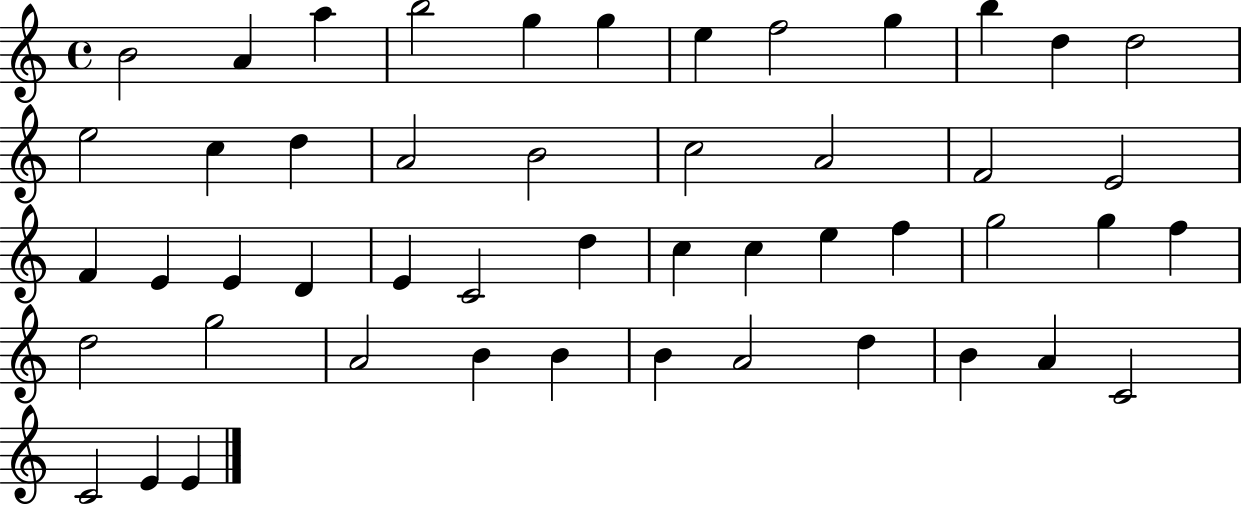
X:1
T:
M:C
L:1/8
K:C
B4 A2 a2 | b4 g2 g2 | e2 f4 g2 | b2 d2 d4 |
e4 c2 d2 | A4 B4 | c4 A4 | F4 E4 |
F2 E2 E2 D2 | E2 C4 d2 | c2 c2 e2 f2 | g4 g2 f2 |
d4 g4 | A4 B2 B2 | B2 A4 d2 | B2 A2 C4 |
C4 E2 E2 |]